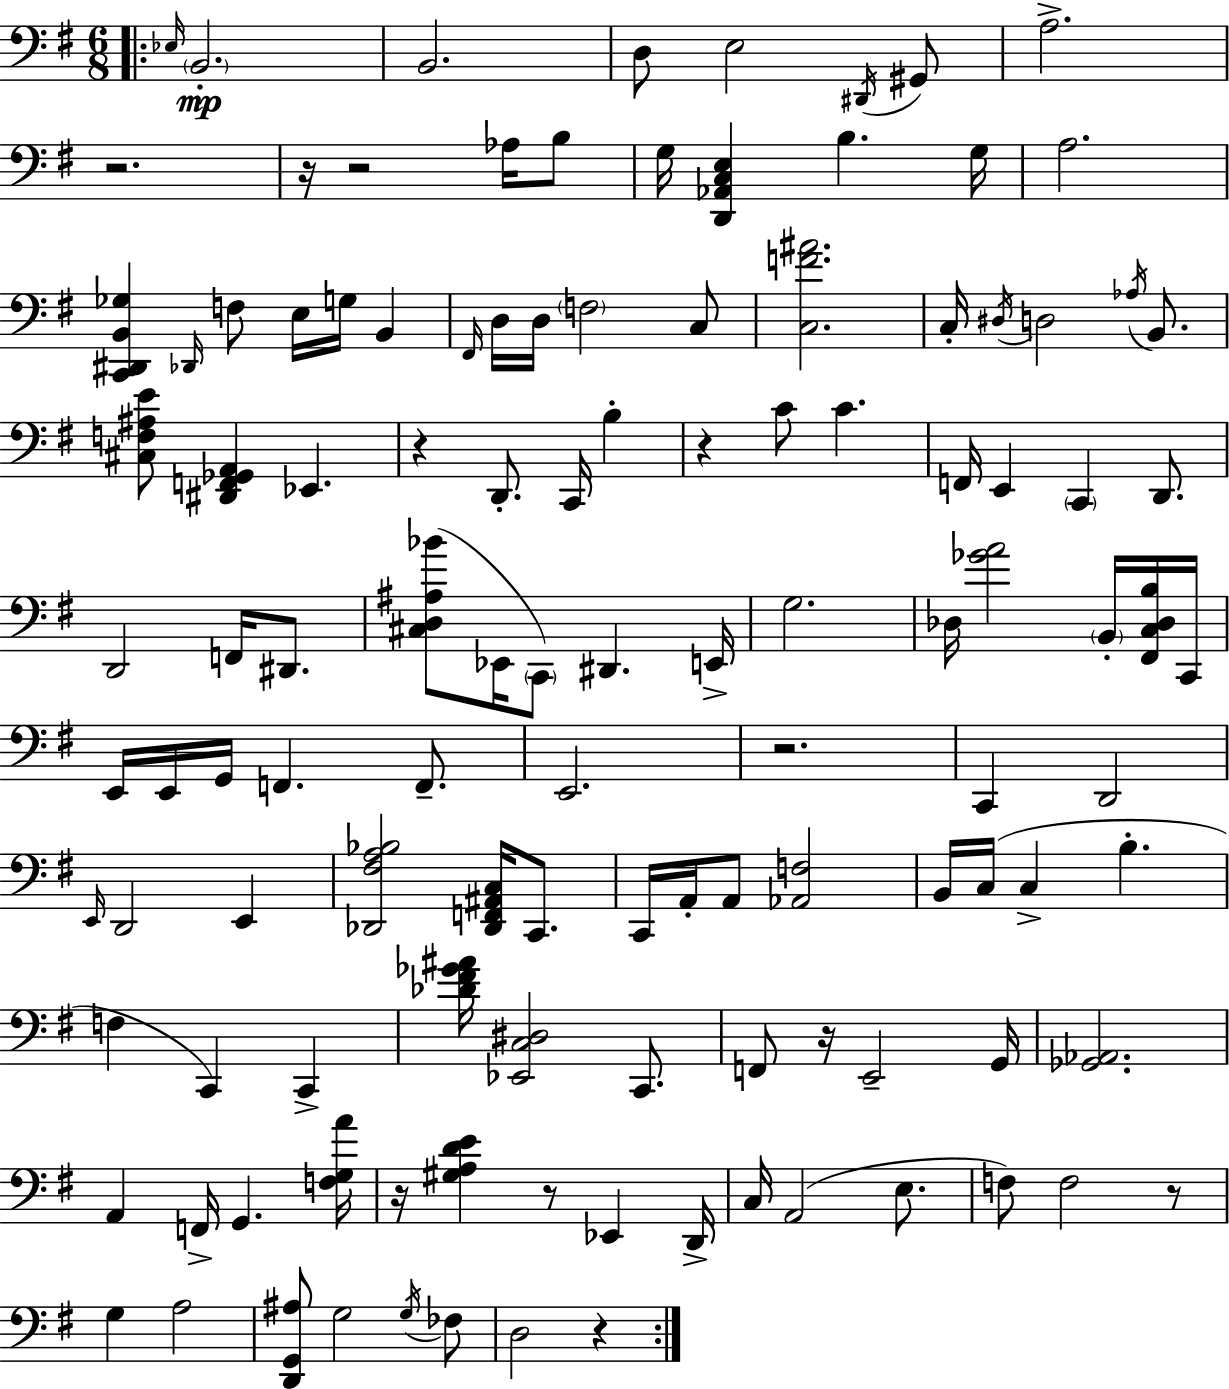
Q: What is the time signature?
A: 6/8